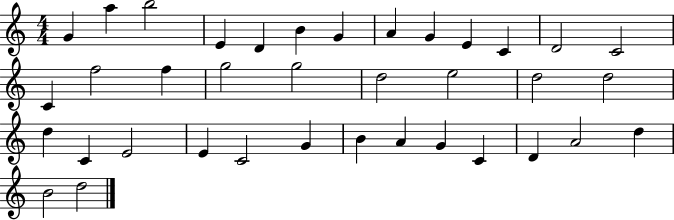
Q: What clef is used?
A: treble